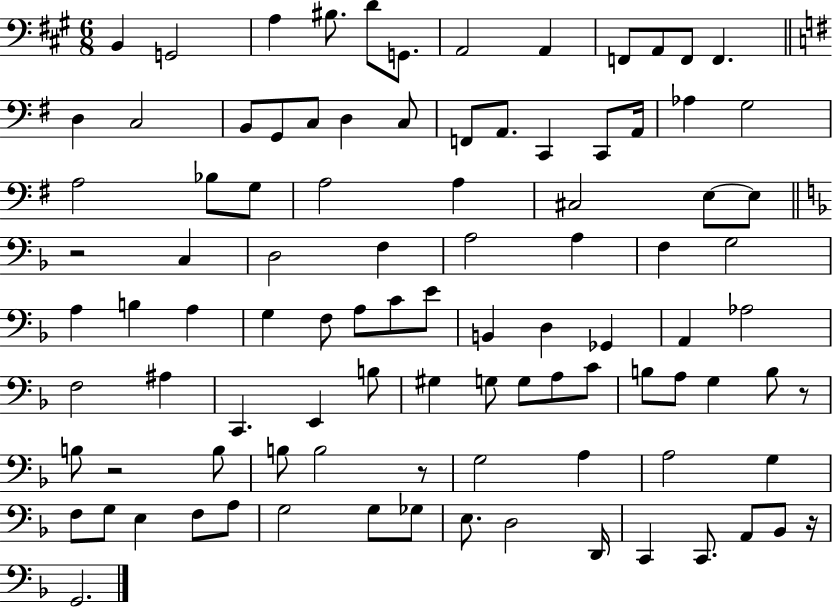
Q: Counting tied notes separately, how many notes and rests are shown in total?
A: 97